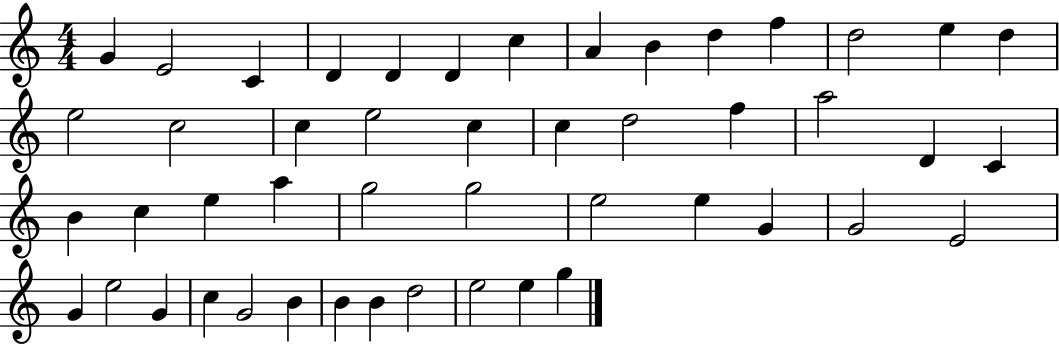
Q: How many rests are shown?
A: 0